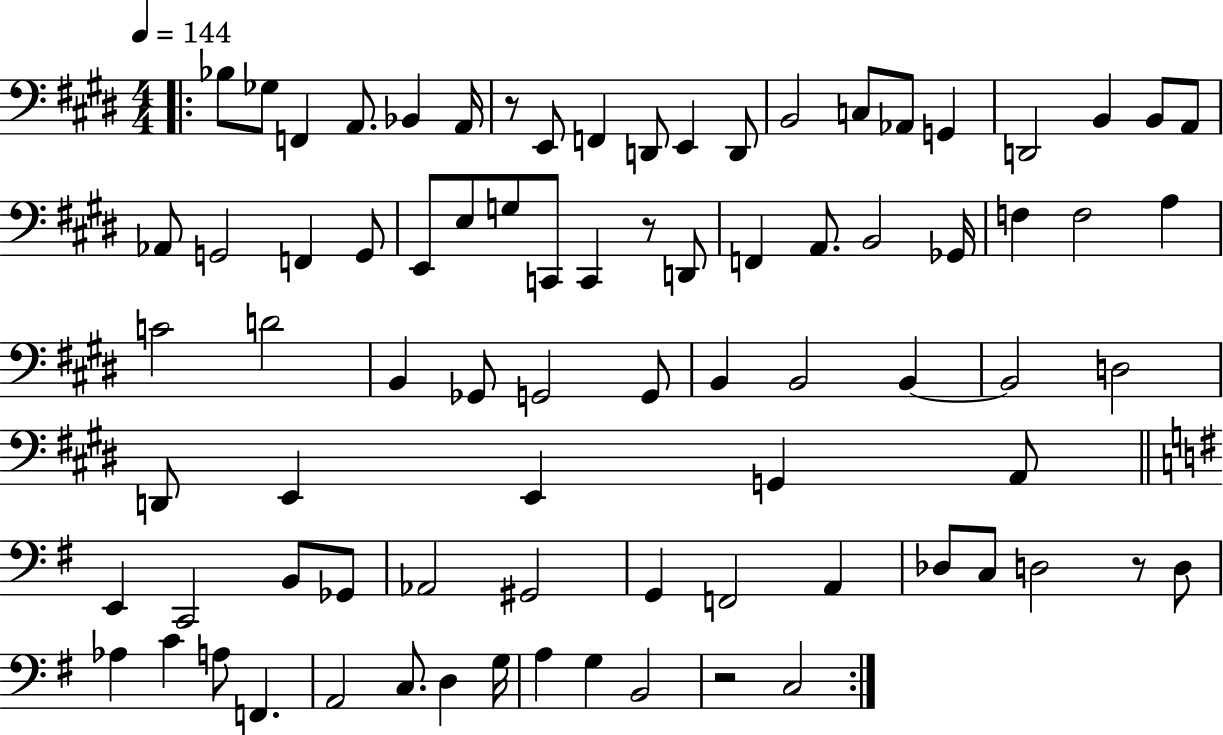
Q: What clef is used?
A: bass